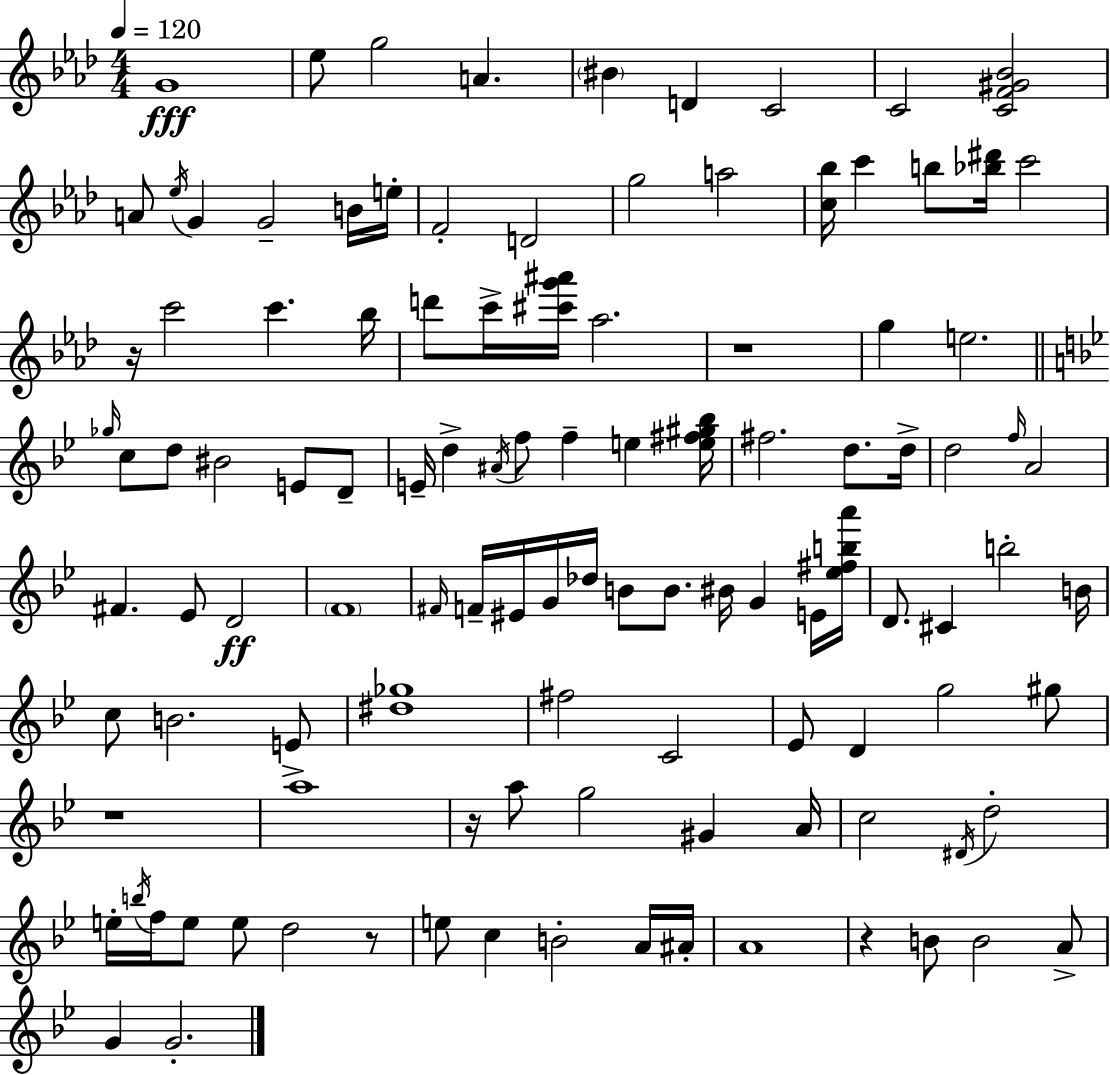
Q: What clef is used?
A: treble